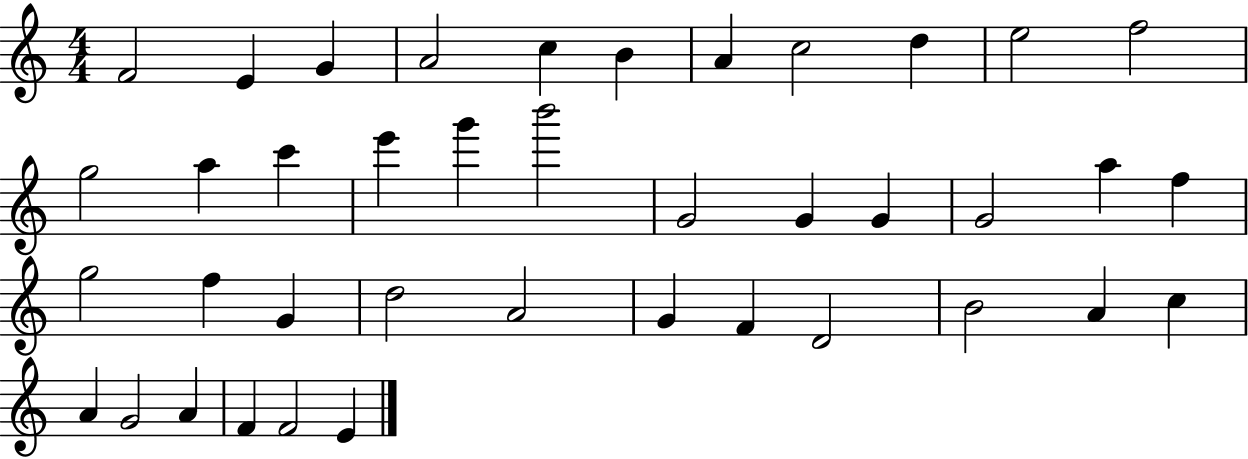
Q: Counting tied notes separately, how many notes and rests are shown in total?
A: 40